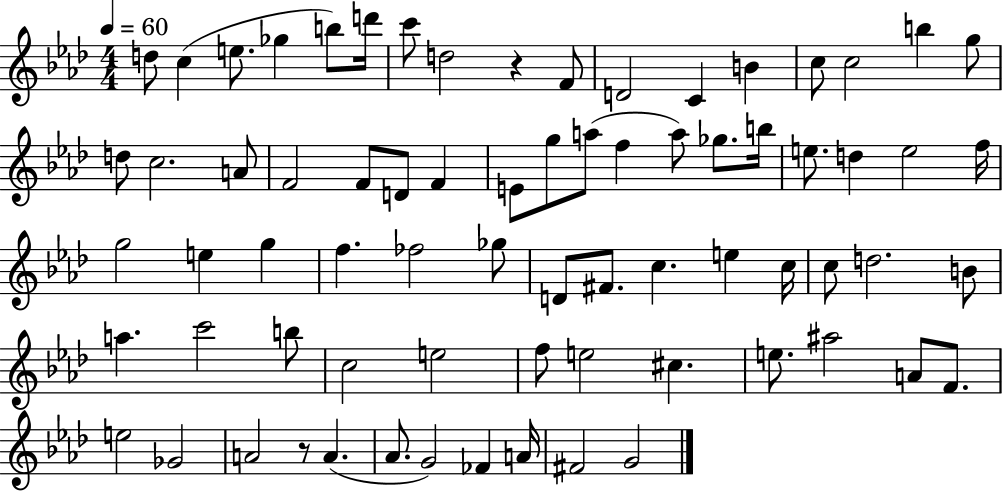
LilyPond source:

{
  \clef treble
  \numericTimeSignature
  \time 4/4
  \key aes \major
  \tempo 4 = 60
  d''8 c''4( e''8. ges''4 b''8) d'''16 | c'''8 d''2 r4 f'8 | d'2 c'4 b'4 | c''8 c''2 b''4 g''8 | \break d''8 c''2. a'8 | f'2 f'8 d'8 f'4 | e'8 g''8 a''8( f''4 a''8) ges''8. b''16 | e''8. d''4 e''2 f''16 | \break g''2 e''4 g''4 | f''4. fes''2 ges''8 | d'8 fis'8. c''4. e''4 c''16 | c''8 d''2. b'8 | \break a''4. c'''2 b''8 | c''2 e''2 | f''8 e''2 cis''4. | e''8. ais''2 a'8 f'8. | \break e''2 ges'2 | a'2 r8 a'4.( | aes'8. g'2) fes'4 a'16 | fis'2 g'2 | \break \bar "|."
}